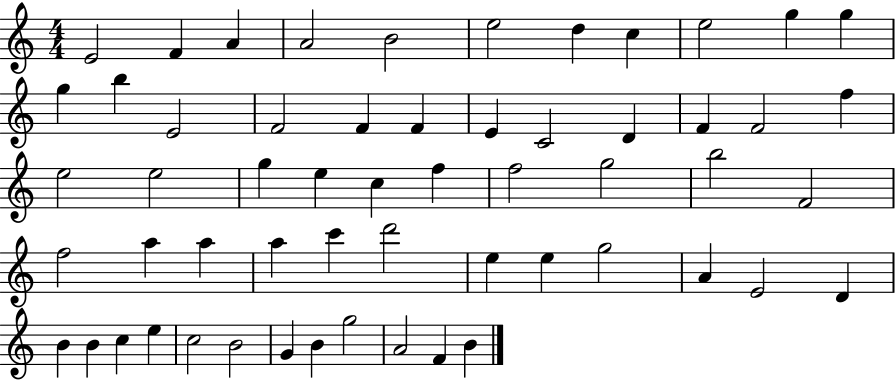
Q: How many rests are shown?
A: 0